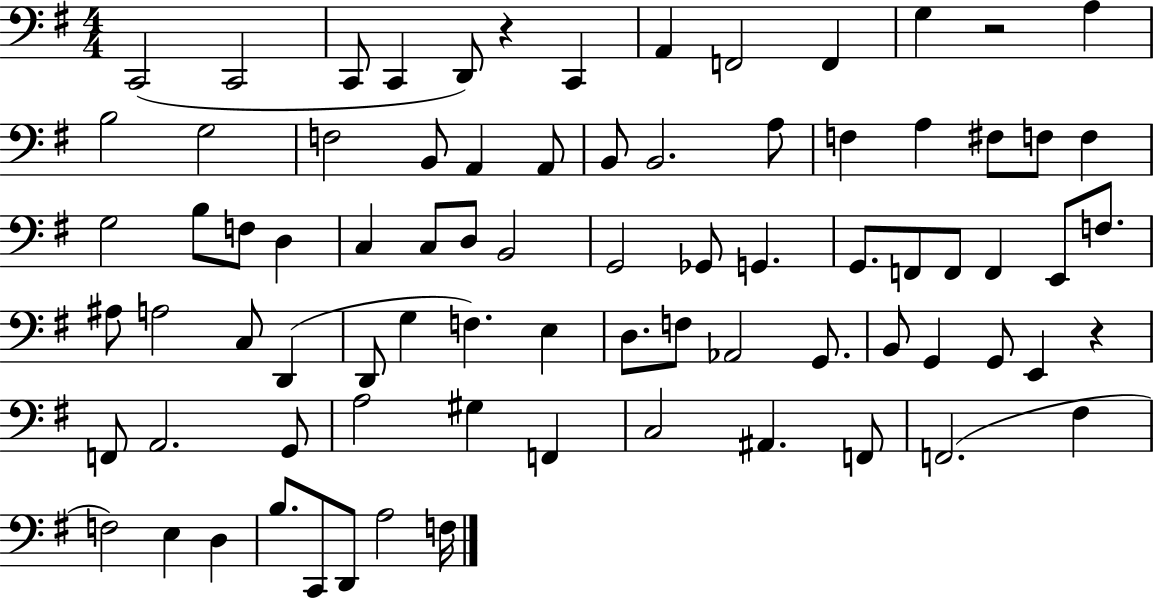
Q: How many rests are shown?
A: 3